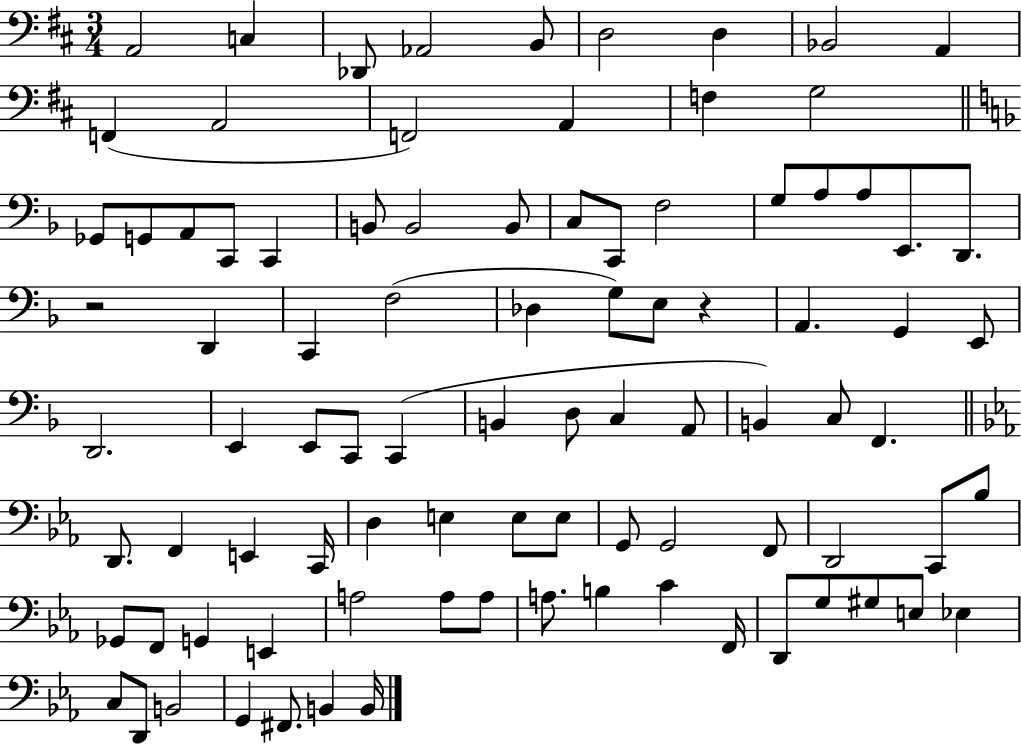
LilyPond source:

{
  \clef bass
  \numericTimeSignature
  \time 3/4
  \key d \major
  a,2 c4 | des,8 aes,2 b,8 | d2 d4 | bes,2 a,4 | \break f,4( a,2 | f,2) a,4 | f4 g2 | \bar "||" \break \key f \major ges,8 g,8 a,8 c,8 c,4 | b,8 b,2 b,8 | c8 c,8 f2 | g8 a8 a8 e,8. d,8. | \break r2 d,4 | c,4 f2( | des4 g8) e8 r4 | a,4. g,4 e,8 | \break d,2. | e,4 e,8 c,8 c,4( | b,4 d8 c4 a,8 | b,4) c8 f,4. | \break \bar "||" \break \key ees \major d,8. f,4 e,4 c,16 | d4 e4 e8 e8 | g,8 g,2 f,8 | d,2 c,8 bes8 | \break ges,8 f,8 g,4 e,4 | a2 a8 a8 | a8. b4 c'4 f,16 | d,8 g8 gis8 e8 ees4 | \break c8 d,8 b,2 | g,4 fis,8. b,4 b,16 | \bar "|."
}